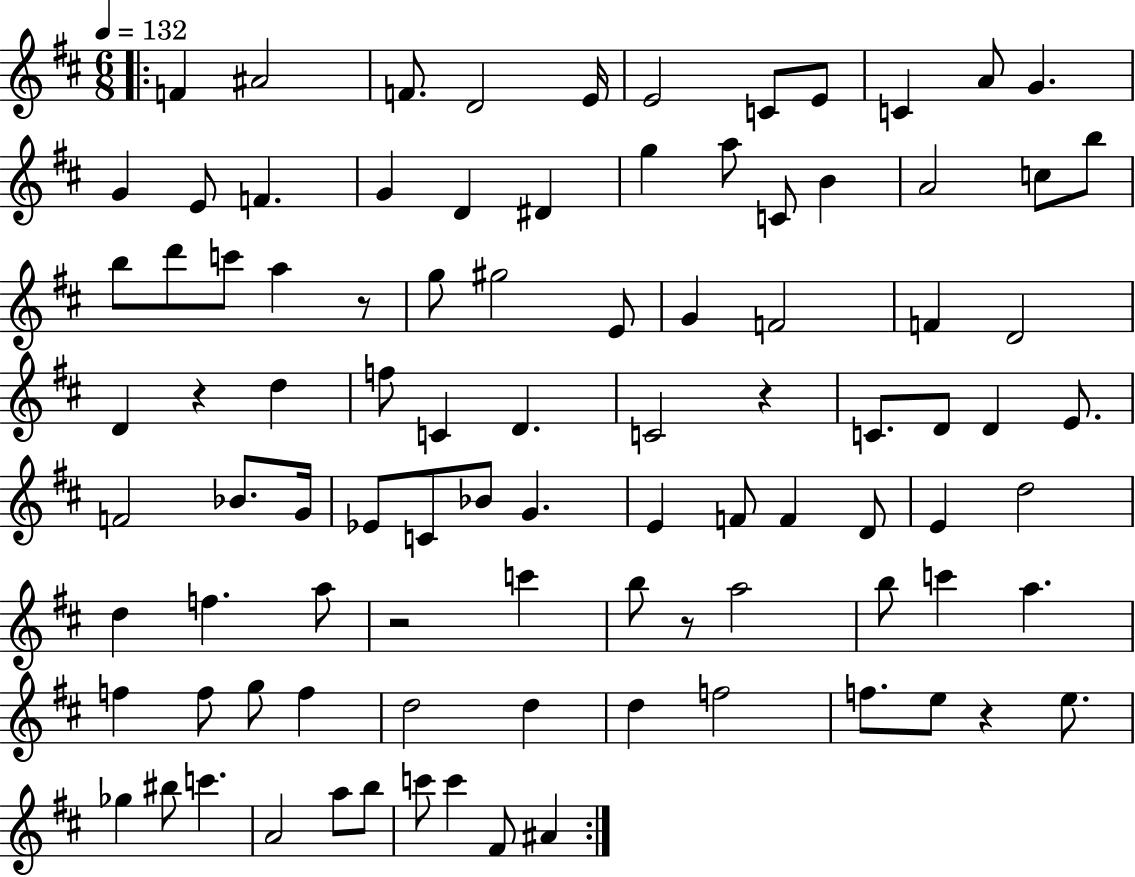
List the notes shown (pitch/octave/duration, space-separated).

F4/q A#4/h F4/e. D4/h E4/s E4/h C4/e E4/e C4/q A4/e G4/q. G4/q E4/e F4/q. G4/q D4/q D#4/q G5/q A5/e C4/e B4/q A4/h C5/e B5/e B5/e D6/e C6/e A5/q R/e G5/e G#5/h E4/e G4/q F4/h F4/q D4/h D4/q R/q D5/q F5/e C4/q D4/q. C4/h R/q C4/e. D4/e D4/q E4/e. F4/h Bb4/e. G4/s Eb4/e C4/e Bb4/e G4/q. E4/q F4/e F4/q D4/e E4/q D5/h D5/q F5/q. A5/e R/h C6/q B5/e R/e A5/h B5/e C6/q A5/q. F5/q F5/e G5/e F5/q D5/h D5/q D5/q F5/h F5/e. E5/e R/q E5/e. Gb5/q B#5/e C6/q. A4/h A5/e B5/e C6/e C6/q F#4/e A#4/q